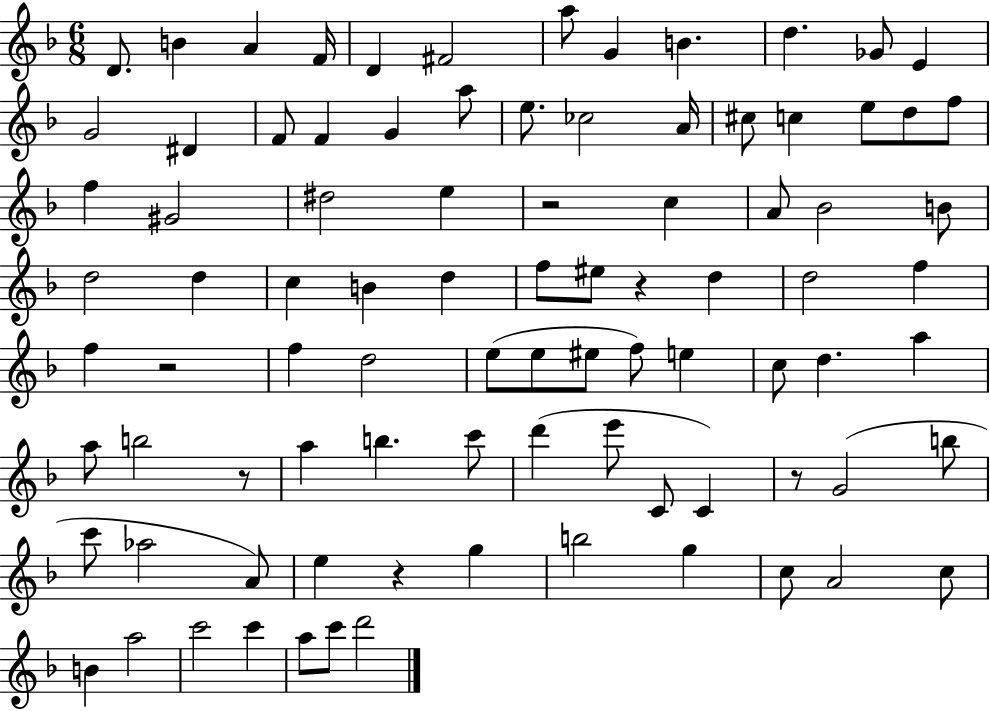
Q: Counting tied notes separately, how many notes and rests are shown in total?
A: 89